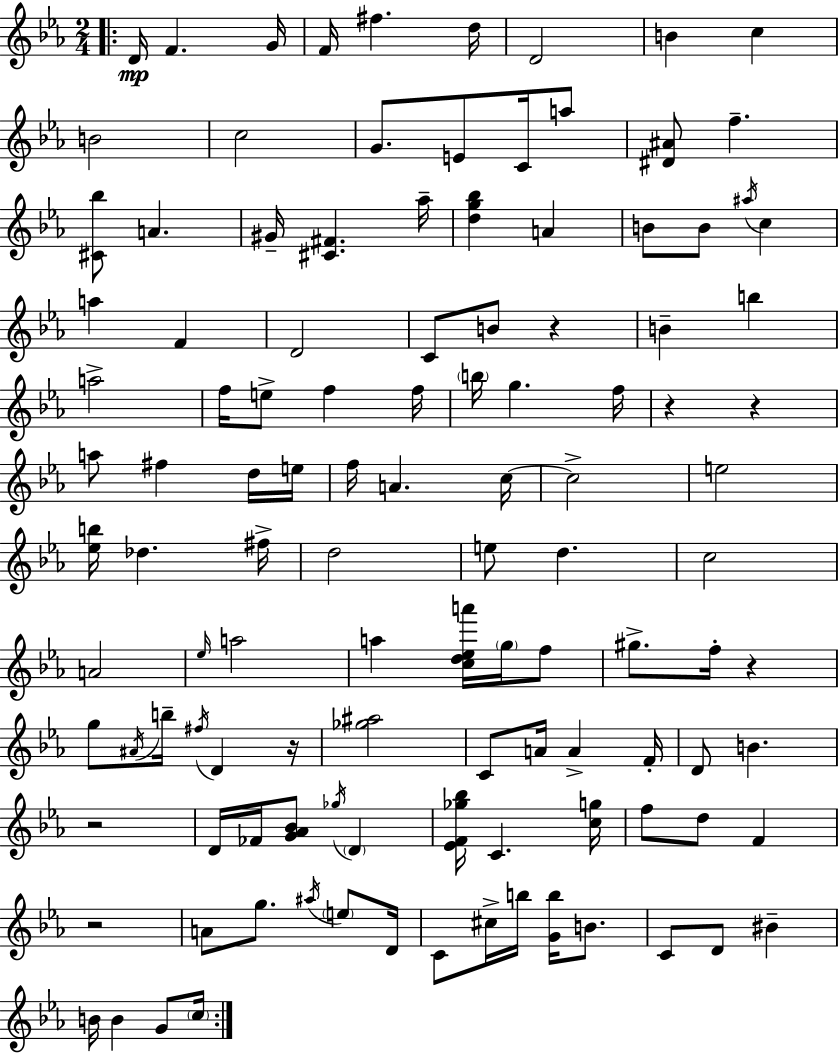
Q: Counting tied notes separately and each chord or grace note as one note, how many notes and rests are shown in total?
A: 115